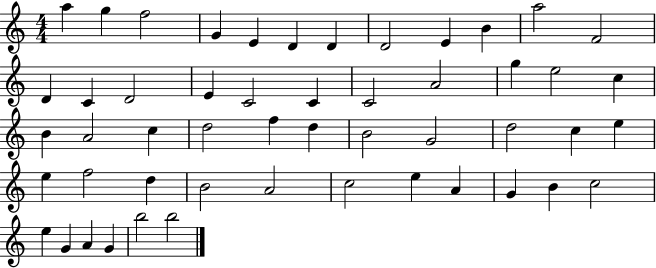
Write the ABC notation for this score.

X:1
T:
M:4/4
L:1/8
K:C
a2 g2 f4 | G2 E2 D2 D2 | D4 E2 B2 | a4 F4 |
D2 C2 D4 | E2 C4 C2 | C4 A4 | g2 e4 c2 |
B2 A4 c2 | d4 f2 d2 | B4 G4 | d4 c2 e2 |
e2 f4 d2 | B4 A4 | c4 e2 A2 | G2 B2 c4 |
e2 G2 A2 G2 | b4 b4 |]